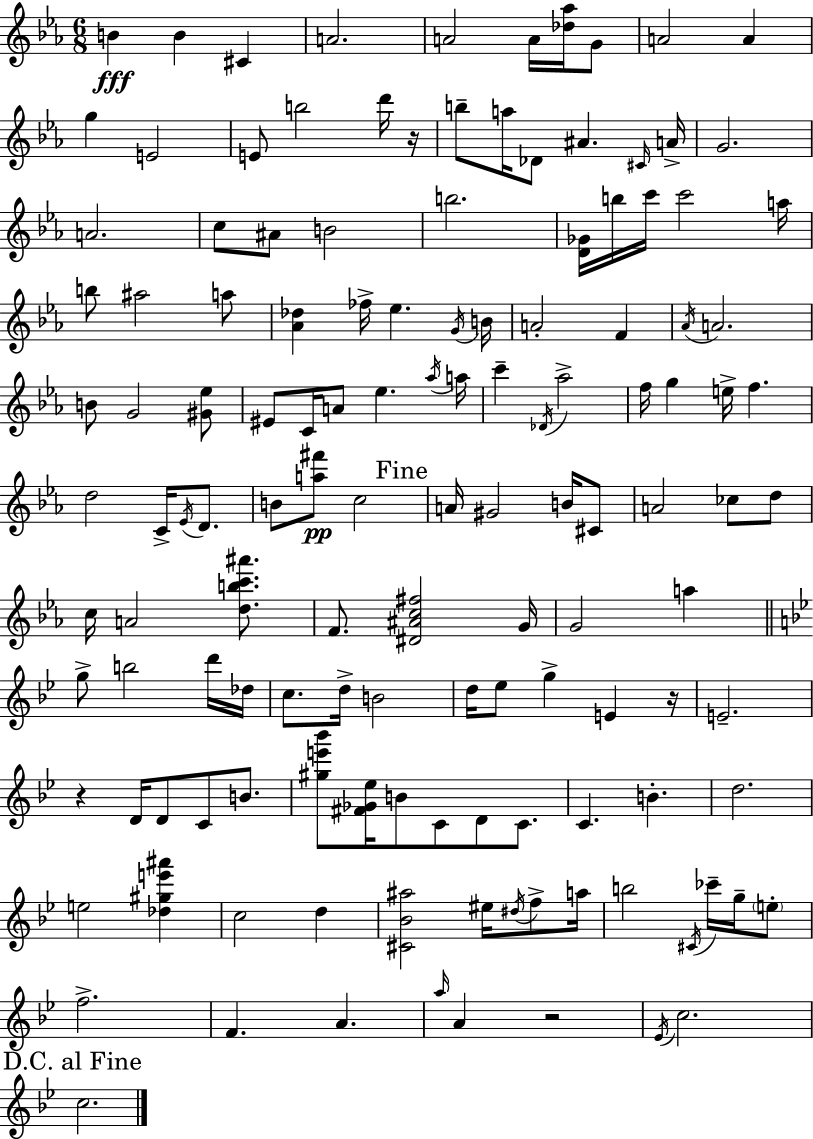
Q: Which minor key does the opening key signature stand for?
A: C minor